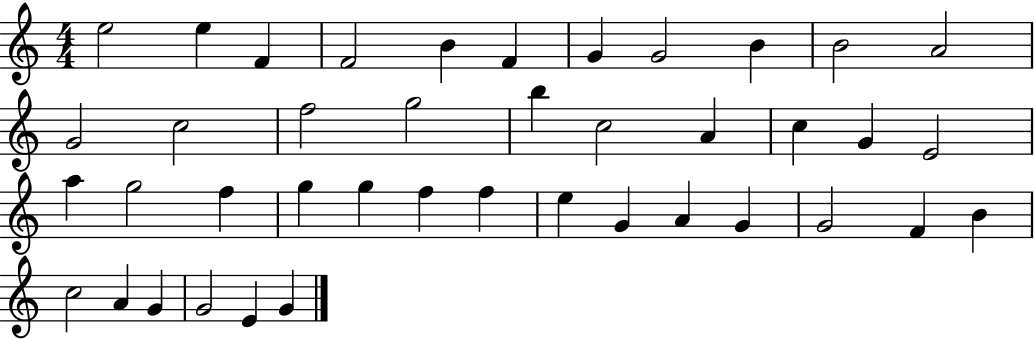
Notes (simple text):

E5/h E5/q F4/q F4/h B4/q F4/q G4/q G4/h B4/q B4/h A4/h G4/h C5/h F5/h G5/h B5/q C5/h A4/q C5/q G4/q E4/h A5/q G5/h F5/q G5/q G5/q F5/q F5/q E5/q G4/q A4/q G4/q G4/h F4/q B4/q C5/h A4/q G4/q G4/h E4/q G4/q